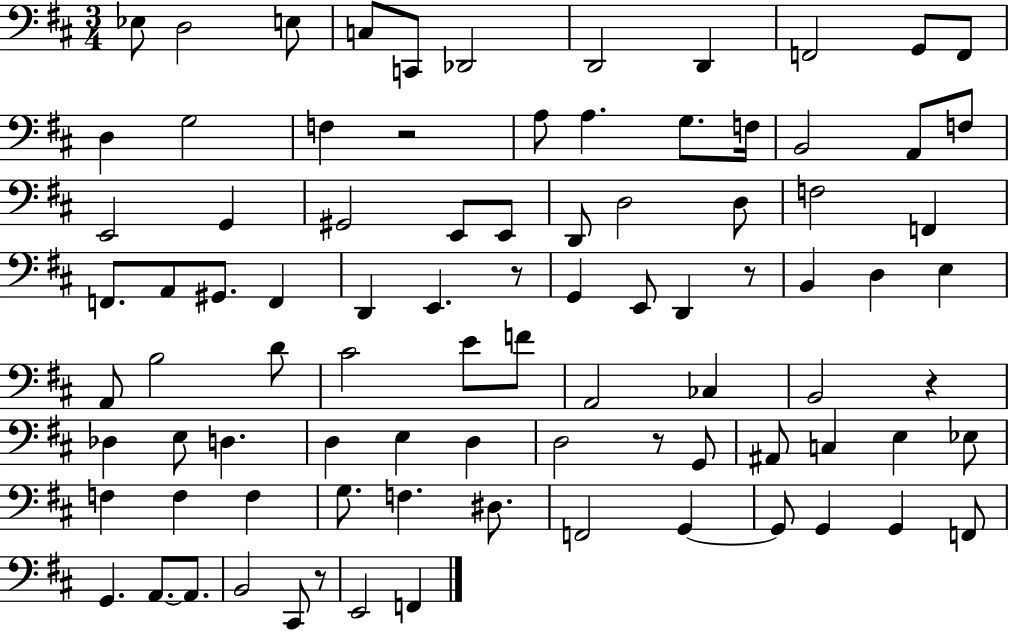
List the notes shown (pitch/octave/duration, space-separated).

Eb3/e D3/h E3/e C3/e C2/e Db2/h D2/h D2/q F2/h G2/e F2/e D3/q G3/h F3/q R/h A3/e A3/q. G3/e. F3/s B2/h A2/e F3/e E2/h G2/q G#2/h E2/e E2/e D2/e D3/h D3/e F3/h F2/q F2/e. A2/e G#2/e. F2/q D2/q E2/q. R/e G2/q E2/e D2/q R/e B2/q D3/q E3/q A2/e B3/h D4/e C#4/h E4/e F4/e A2/h Cb3/q B2/h R/q Db3/q E3/e D3/q. D3/q E3/q D3/q D3/h R/e G2/e A#2/e C3/q E3/q Eb3/e F3/q F3/q F3/q G3/e. F3/q. D#3/e. F2/h G2/q G2/e G2/q G2/q F2/e G2/q. A2/e. A2/e. B2/h C#2/e R/e E2/h F2/q